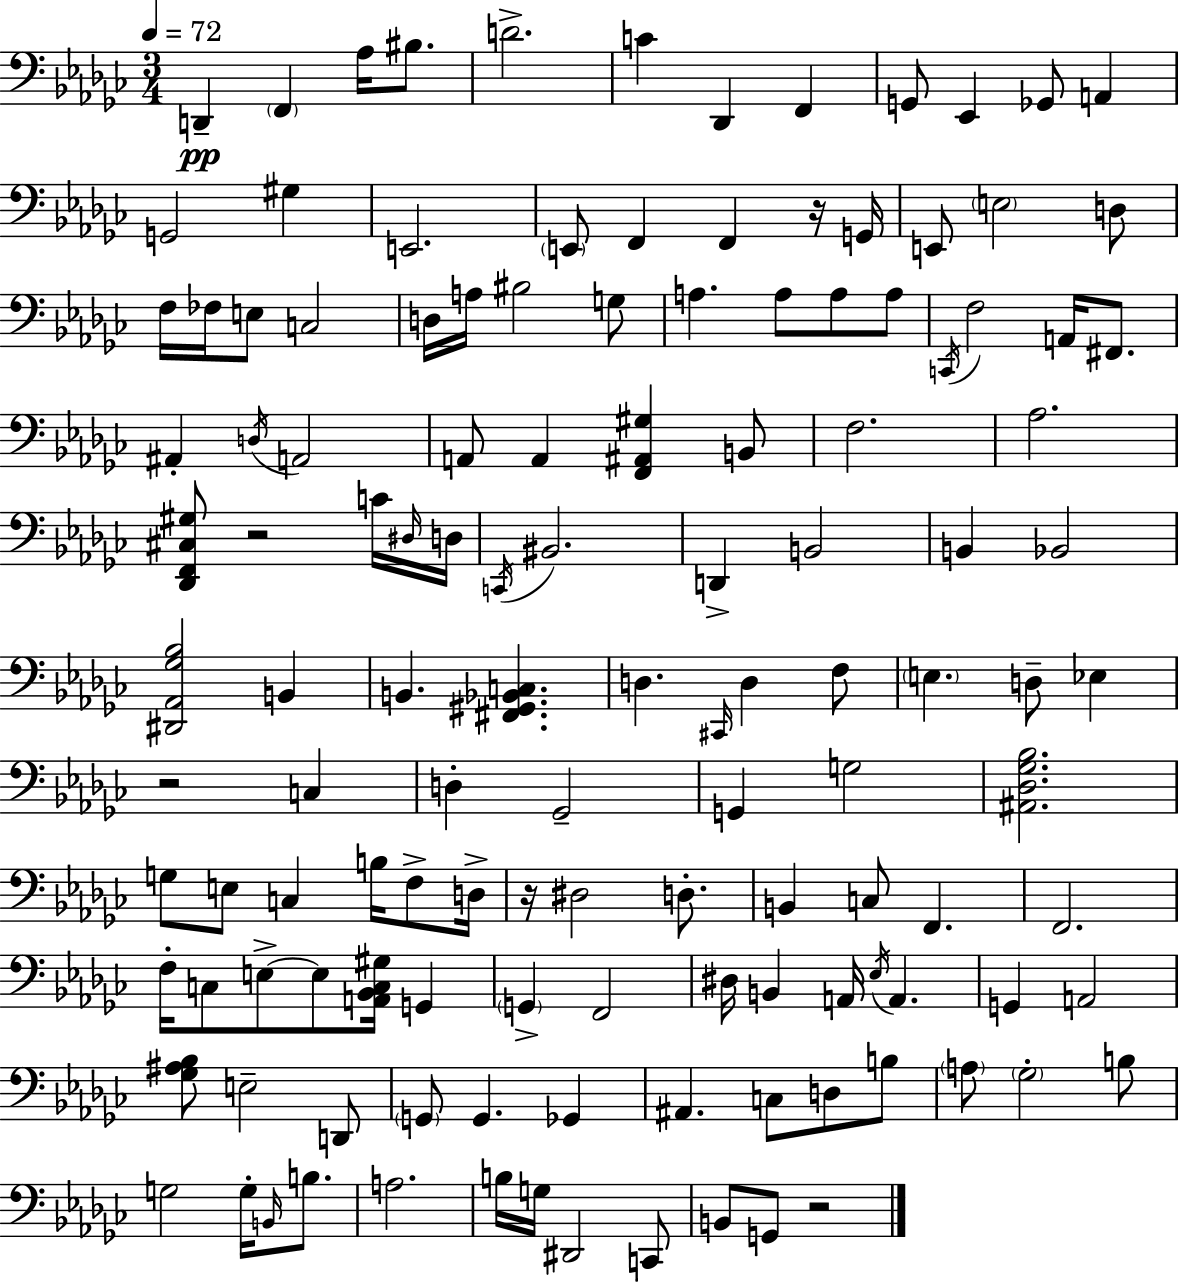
D2/q F2/q Ab3/s B#3/e. D4/h. C4/q Db2/q F2/q G2/e Eb2/q Gb2/e A2/q G2/h G#3/q E2/h. E2/e F2/q F2/q R/s G2/s E2/e E3/h D3/e F3/s Fb3/s E3/e C3/h D3/s A3/s B#3/h G3/e A3/q. A3/e A3/e A3/e {C2/s} F3/h A2/s F#2/e. A#2/q {D3/s} A2/h A2/e A2/q [F2,A#2,G#3]/q B2/e F3/h. Ab3/h. [Db2,F2,C#3,G#3]/e R/h C4/s {D#3/s} D3/s {C2/s} B#2/h. D2/q B2/h B2/q Bb2/h [D#2,Ab2,Gb3,Bb3]/h B2/q B2/q. [F#2,G#2,Bb2,C3]/q. D3/q. {C#2/s} D3/q F3/e E3/q. D3/e Eb3/q R/h C3/q D3/q Gb2/h G2/q G3/h [A#2,Db3,Gb3,Bb3]/h. G3/e E3/e C3/q B3/s F3/e D3/s R/s D#3/h D3/e. B2/q C3/e F2/q. F2/h. F3/s C3/e E3/e E3/e [A2,Bb2,C3,G#3]/s G2/q G2/q F2/h D#3/s B2/q A2/s {Eb3/s} A2/q. G2/q A2/h [Gb3,A#3,Bb3]/e E3/h D2/e G2/e G2/q. Gb2/q A#2/q. C3/e D3/e B3/e A3/e Gb3/h B3/e G3/h G3/s {B2/s} B3/e. A3/h. B3/s G3/s D#2/h C2/e B2/e G2/e R/h